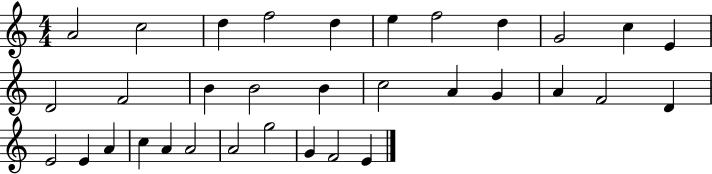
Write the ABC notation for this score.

X:1
T:
M:4/4
L:1/8
K:C
A4 c4 | d2 f4 d2 | e2 f4 d2 | G4 c2 E2 |
D4 F4 | B2 B4 B2 | c4 A2 G2 | A2 F4 D2 |
E4 E2 A2 | c2 A2 A4 | A4 g4 | G2 F4 E2 |]